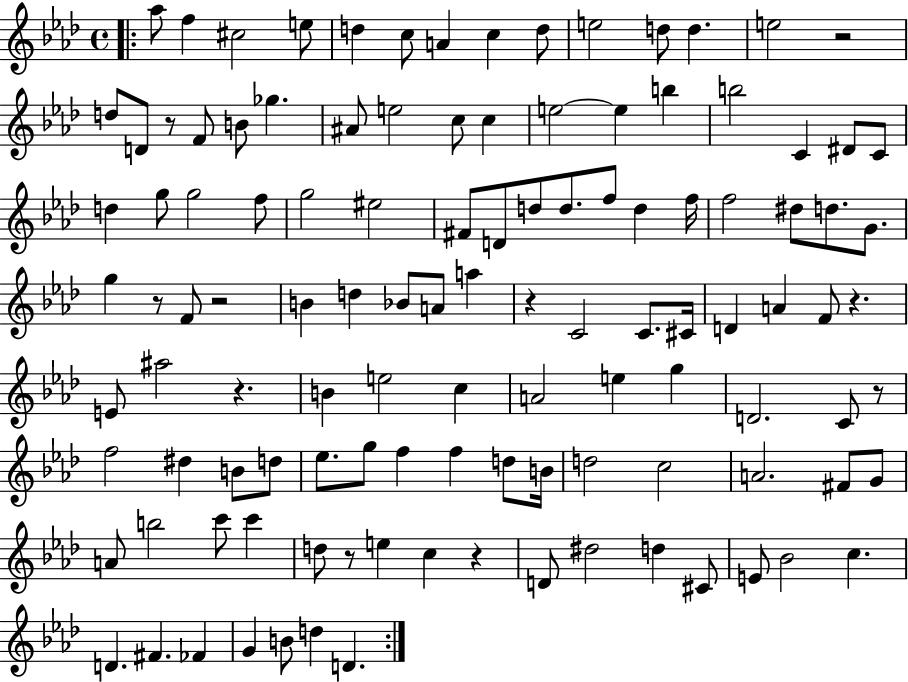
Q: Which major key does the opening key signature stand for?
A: Ab major